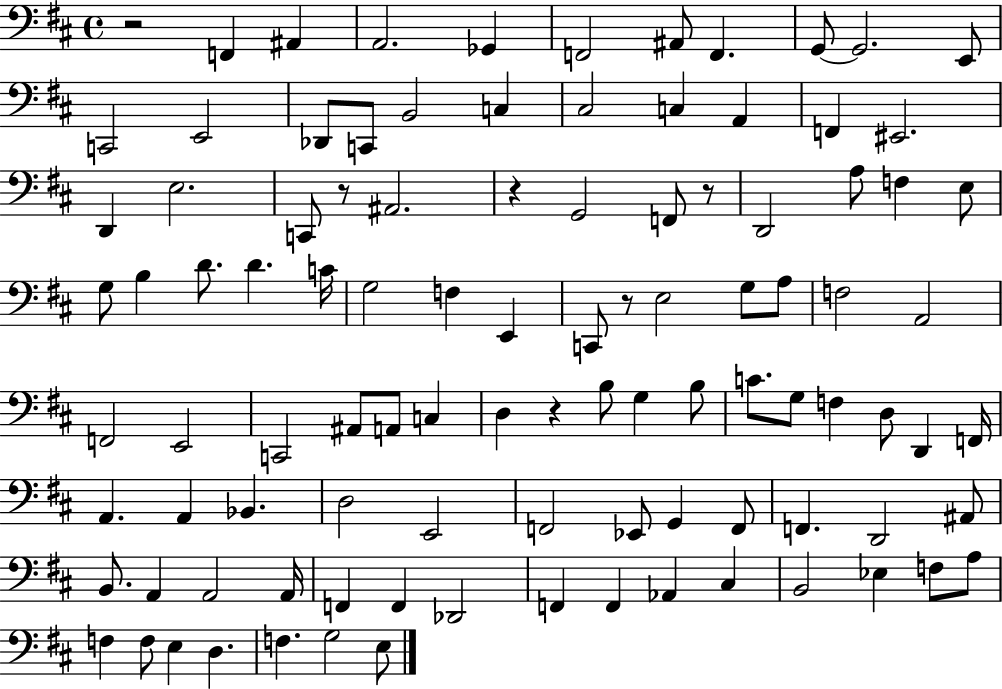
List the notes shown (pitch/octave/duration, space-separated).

R/h F2/q A#2/q A2/h. Gb2/q F2/h A#2/e F2/q. G2/e G2/h. E2/e C2/h E2/h Db2/e C2/e B2/h C3/q C#3/h C3/q A2/q F2/q E#2/h. D2/q E3/h. C2/e R/e A#2/h. R/q G2/h F2/e R/e D2/h A3/e F3/q E3/e G3/e B3/q D4/e. D4/q. C4/s G3/h F3/q E2/q C2/e R/e E3/h G3/e A3/e F3/h A2/h F2/h E2/h C2/h A#2/e A2/e C3/q D3/q R/q B3/e G3/q B3/e C4/e. G3/e F3/q D3/e D2/q F2/s A2/q. A2/q Bb2/q. D3/h E2/h F2/h Eb2/e G2/q F2/e F2/q. D2/h A#2/e B2/e. A2/q A2/h A2/s F2/q F2/q Db2/h F2/q F2/q Ab2/q C#3/q B2/h Eb3/q F3/e A3/e F3/q F3/e E3/q D3/q. F3/q. G3/h E3/e